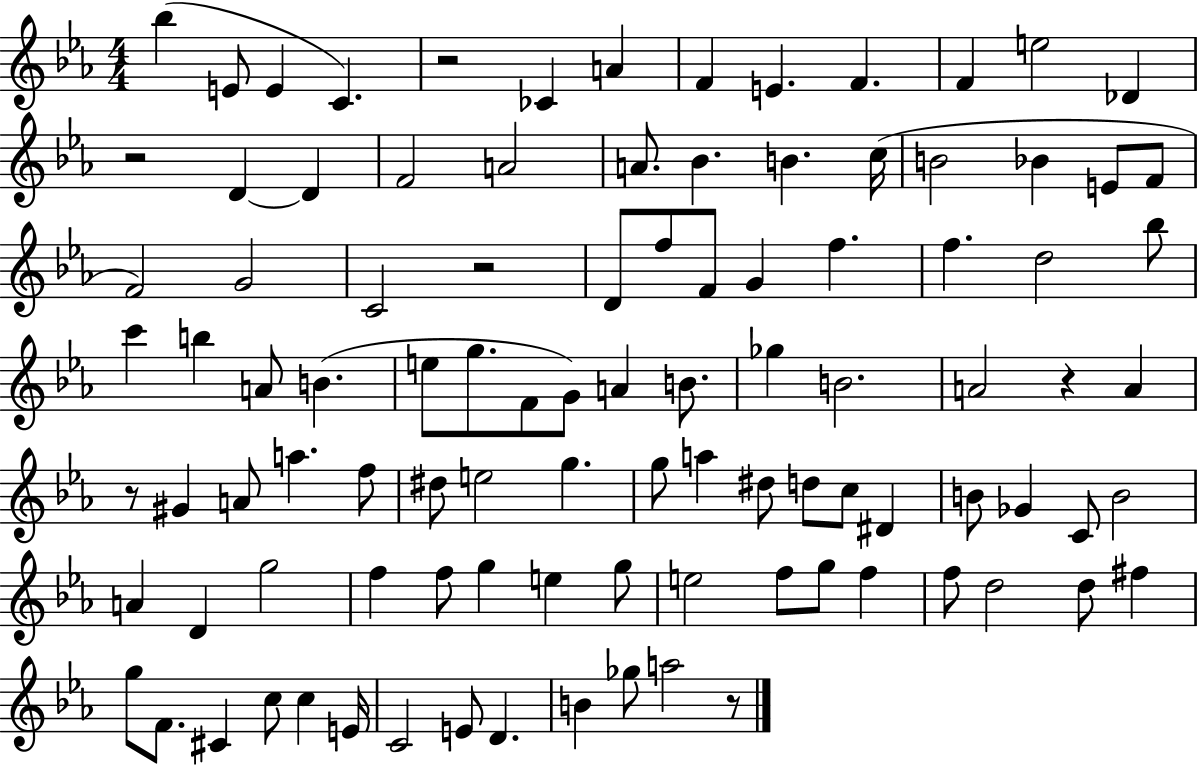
X:1
T:
M:4/4
L:1/8
K:Eb
(b2 =E =E2 C3) | z4 _C2 =A2 | F2 =E3 F3 | F2 =e4 _D2 |
z4 D2- D2 | F4 =A4 | =A3/2 B3 =B3 (c/2 | =B4 _B2 =E F |
F4) G4 | C4 z4 | D f F G2 f3 | f3 d4 b |
c'2 =b2 =A (=B3 | =e g3/2 F G) =A2 =B3/2 | _g2 =B6 | =A4 z2 =A2 |
z ^G2 =A =a3 f | ^d =e4 g3 | g =a2 ^d =d c ^D2 | =B _G2 C =B4 |
=A2 D2 g4 | f2 f g2 =e2 g | =e4 f g f2 | f d4 d ^f2 |
g F3/2 ^C2 =c =c2 =E/2 | C4 =E D3 | =B2 _g =a4 z |]